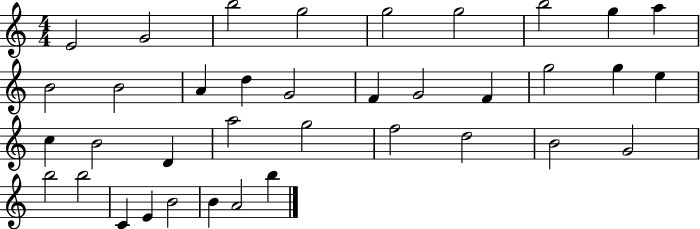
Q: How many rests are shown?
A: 0